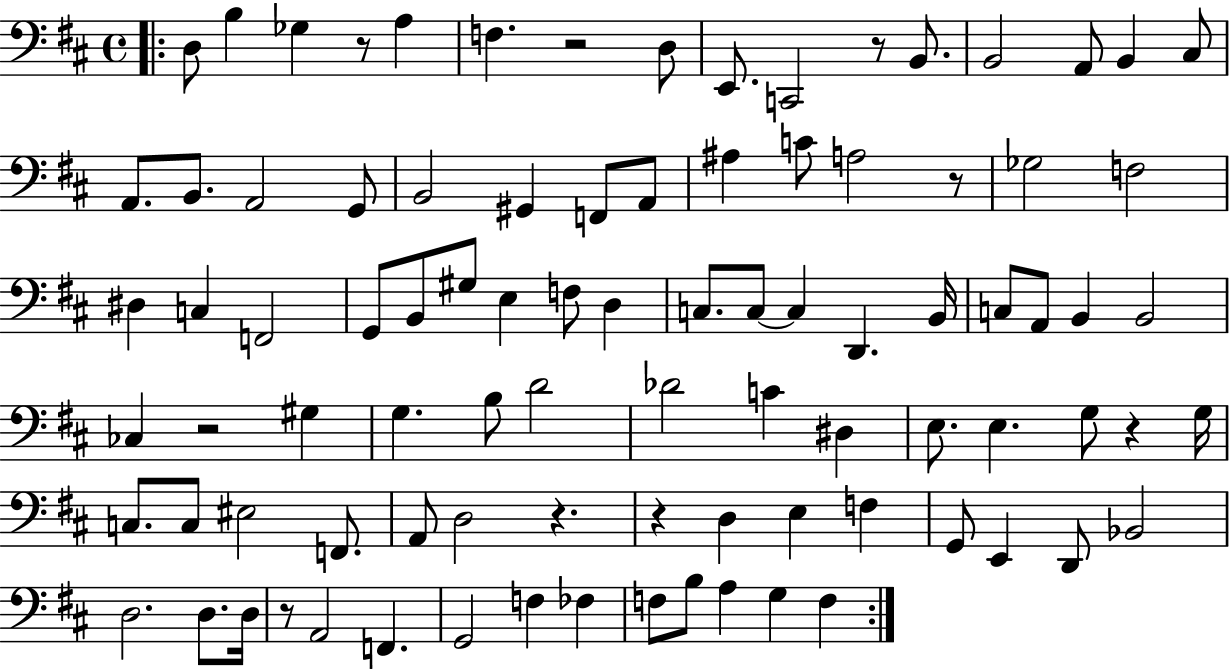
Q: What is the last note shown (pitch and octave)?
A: F3